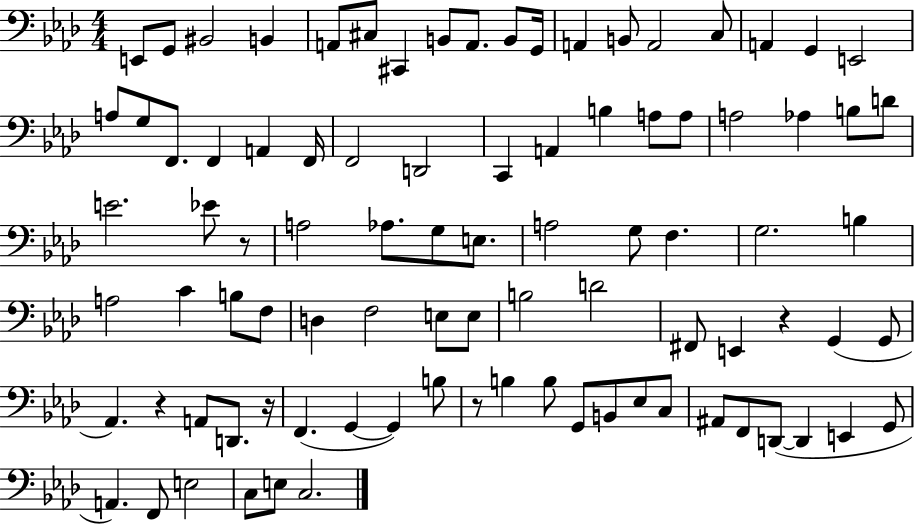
{
  \clef bass
  \numericTimeSignature
  \time 4/4
  \key aes \major
  e,8 g,8 bis,2 b,4 | a,8 cis8 cis,4 b,8 a,8. b,8 g,16 | a,4 b,8 a,2 c8 | a,4 g,4 e,2 | \break a8 g8 f,8. f,4 a,4 f,16 | f,2 d,2 | c,4 a,4 b4 a8 a8 | a2 aes4 b8 d'8 | \break e'2. ees'8 r8 | a2 aes8. g8 e8. | a2 g8 f4. | g2. b4 | \break a2 c'4 b8 f8 | d4 f2 e8 e8 | b2 d'2 | fis,8 e,4 r4 g,4( g,8 | \break aes,4.) r4 a,8 d,8. r16 | f,4.( g,4~ g,4) b8 | r8 b4 b8 g,8 b,8 ees8 c8 | ais,8 f,8 d,8~( d,4 e,4 g,8 | \break a,4.) f,8 e2 | c8 e8 c2. | \bar "|."
}